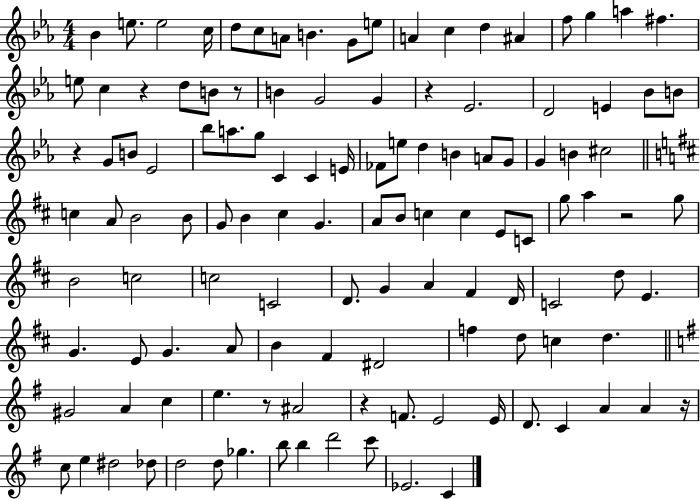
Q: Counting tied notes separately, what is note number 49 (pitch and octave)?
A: C5